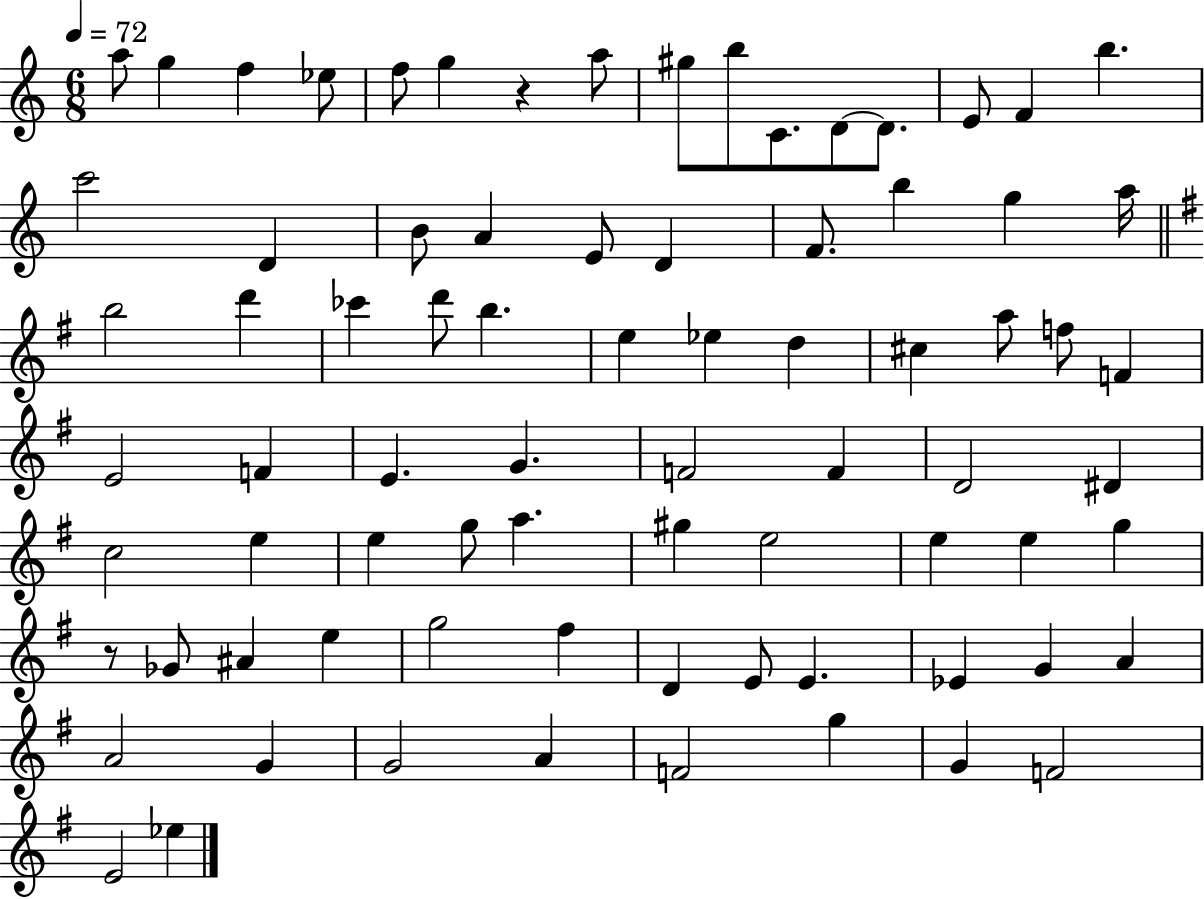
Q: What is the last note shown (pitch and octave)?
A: Eb5